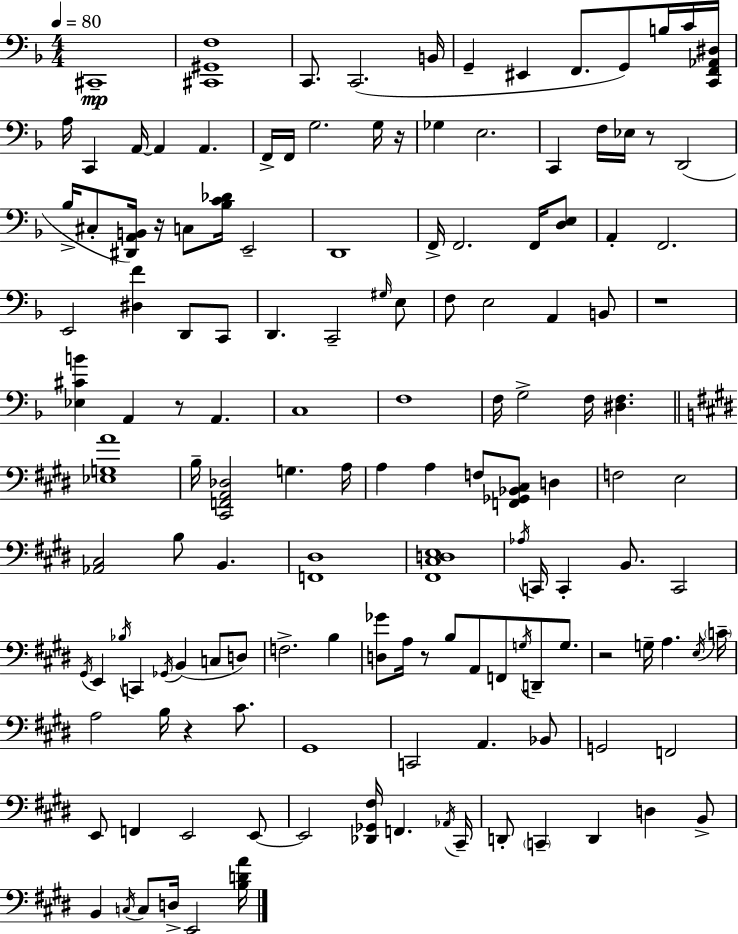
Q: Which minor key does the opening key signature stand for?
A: D minor